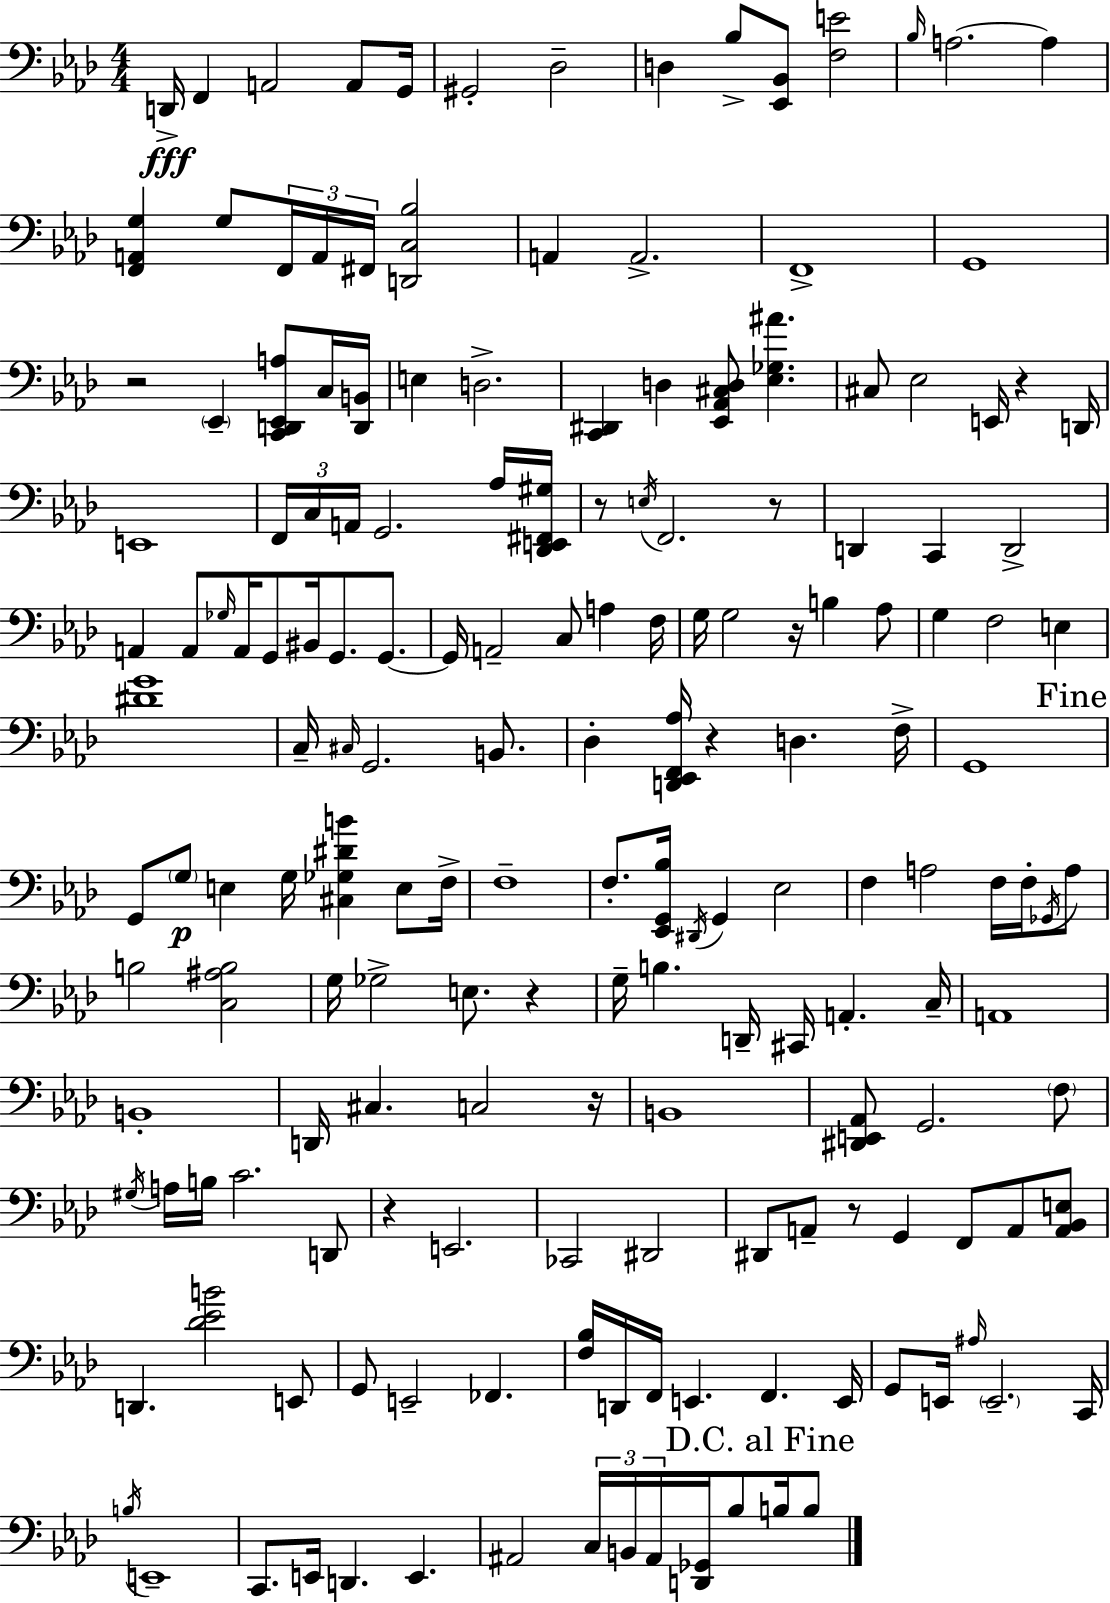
D2/s F2/q A2/h A2/e G2/s G#2/h Db3/h D3/q Bb3/e [Eb2,Bb2]/e [F3,E4]/h {Bb3/s} A3/h. A3/q [F2,A2,G3]/q G3/e 3(F2/s A2/s F#2/s) [D2,C3,Bb3]/h A2/q A2/h. F2/w G2/w R/h Eb2/q [C2,D2,Eb2,A3]/e C3/s [D2,B2]/s E3/q D3/h. [C2,D#2]/q D3/q [Eb2,Ab2,C#3,D3]/e [Eb3,Gb3,A#4]/q. C#3/e Eb3/h E2/s R/q D2/s E2/w 3(F2/s C3/s A2/s) G2/h. Ab3/s [Db2,E2,F#2,G#3]/s R/e {E3/s} F2/h. R/e D2/q C2/q D2/h A2/q A2/e {Gb3/s} A2/s G2/e B#2/s G2/e. G2/e. G2/s A2/h C3/e A3/q F3/s G3/s G3/h R/s B3/q Ab3/e G3/q F3/h E3/q [D#4,G4]/w C3/s {C#3/s} G2/h. B2/e. Db3/q [D2,Eb2,F2,Ab3]/s R/q D3/q. F3/s G2/w G2/e G3/e E3/q G3/s [C#3,Gb3,D#4,B4]/q E3/e F3/s F3/w F3/e. [Eb2,G2,Bb3]/s {D#2/s} G2/q Eb3/h F3/q A3/h F3/s F3/s {Gb2/s} A3/e B3/h [C3,A#3,B3]/h G3/s Gb3/h E3/e. R/q G3/s B3/q. D2/s C#2/s A2/q. C3/s A2/w B2/w D2/s C#3/q. C3/h R/s B2/w [D#2,E2,Ab2]/e G2/h. F3/e {G#3/s} A3/s B3/s C4/h. D2/e R/q E2/h. Cb2/h D#2/h D#2/e A2/e R/e G2/q F2/e A2/e [A2,Bb2,E3]/e D2/q. [Db4,Eb4,B4]/h E2/e G2/e E2/h Fb2/q. [F3,Bb3]/s D2/s F2/s E2/q. F2/q. E2/s G2/e E2/s {A#3/s} E2/h. C2/s {B3/s} E2/w C2/e. E2/s D2/q. E2/q. A#2/h 3(C3/s B2/s A#2/s) [D2,Gb2]/s Bb3/e B3/s B3/e